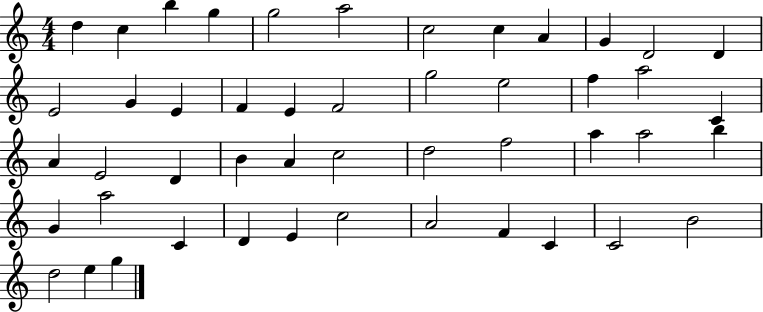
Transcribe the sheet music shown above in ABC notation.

X:1
T:
M:4/4
L:1/8
K:C
d2 c2 b2 g2 | g4 a4 | c4 c2 A2 | G2 D4 D2 |
E4 G2 E2 | F2 E2 F4 | g4 e4 | f2 a4 C2 |
A2 E4 D2 | B2 A2 c4 | d4 f4 | a2 a4 b2 |
G2 a4 C2 | D2 E2 c4 | A4 F2 C2 | C4 B4 |
d4 e2 g2 |]